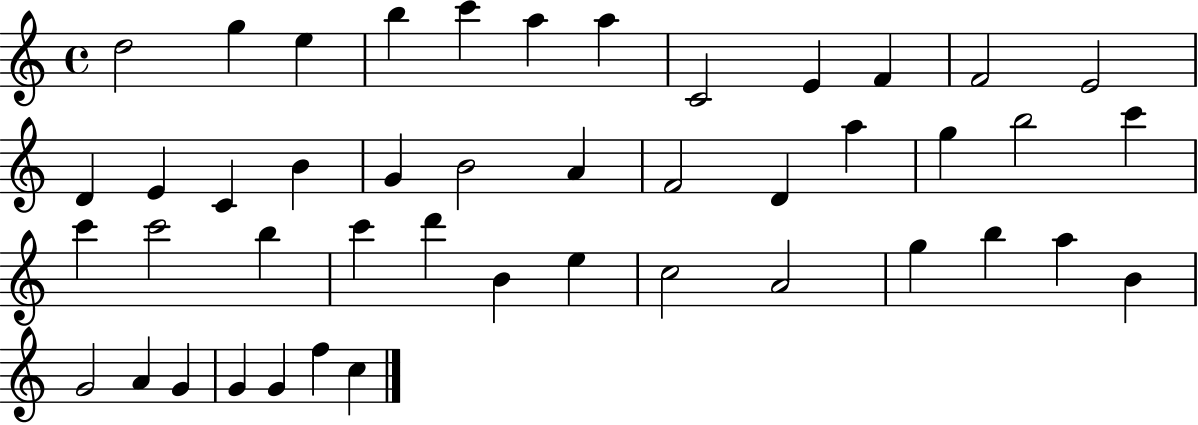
X:1
T:
M:C
L:1/8
K:C
d4 g2 e2 | b2 c'2 a2 a2 | C4 E2 F2 | F4 E4 |
D2 E2 C2 B2 | G2 B4 A2 | F4 D2 a2 | g2 b4 c'2 |
c'2 c'4 b2 | c'2 d'2 B2 e2 | c4 A4 | g2 b2 a2 B2 |
G4 A2 G2 | G2 G2 f2 c2 |]